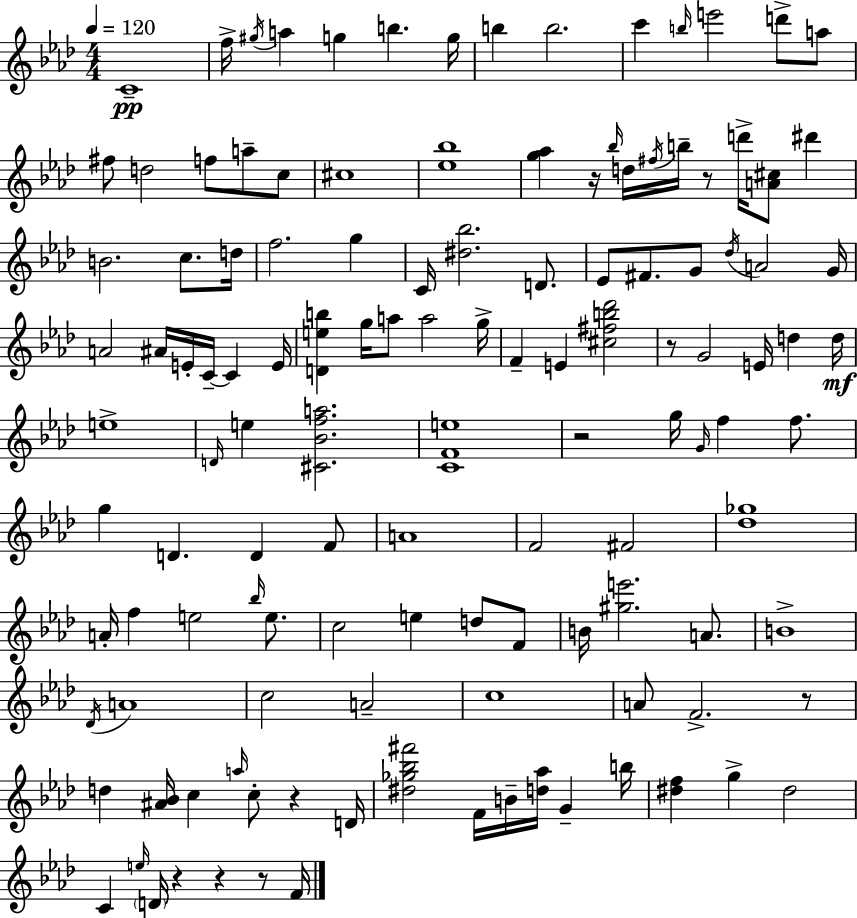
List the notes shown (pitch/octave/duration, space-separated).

C4/w F5/s {G#5/s} A5/q G5/q B5/q. G5/s B5/q B5/h. C6/q {B5/s} E6/h D6/e A5/e F#5/e D5/h F5/e A5/e C5/e C#5/w [Eb5,Bb5]/w [G5,Ab5]/q R/s {Bb5/s} D5/s {F#5/s} B5/s R/e D6/s [A4,C#5]/e D#6/q B4/h. C5/e. D5/s F5/h. G5/q C4/s [D#5,Bb5]/h. D4/e. Eb4/e F#4/e. G4/e {Db5/s} A4/h G4/s A4/h A#4/s E4/s C4/s C4/q E4/s [D4,E5,B5]/q G5/s A5/e A5/h G5/s F4/q E4/q [C#5,F#5,B5,Db6]/h R/e G4/h E4/s D5/q D5/s E5/w {D4/s} E5/q [C#4,Bb4,F5,A5]/h. [C4,F4,E5]/w R/h G5/s {G4/s} F5/q F5/e. G5/q D4/q. D4/q F4/e A4/w F4/h F#4/h [Db5,Gb5]/w A4/s F5/q E5/h {Bb5/s} E5/e. C5/h E5/q D5/e F4/e B4/s [G#5,E6]/h. A4/e. B4/w {Db4/s} A4/w C5/h A4/h C5/w A4/e F4/h. R/e D5/q [A#4,Bb4]/s C5/q {A5/s} C5/e R/q D4/s [D#5,Gb5,Bb5,F#6]/h F4/s B4/s [D5,Ab5]/s G4/q B5/s [D#5,F5]/q G5/q D#5/h C4/q {E5/s} D4/s R/q R/q R/e F4/s